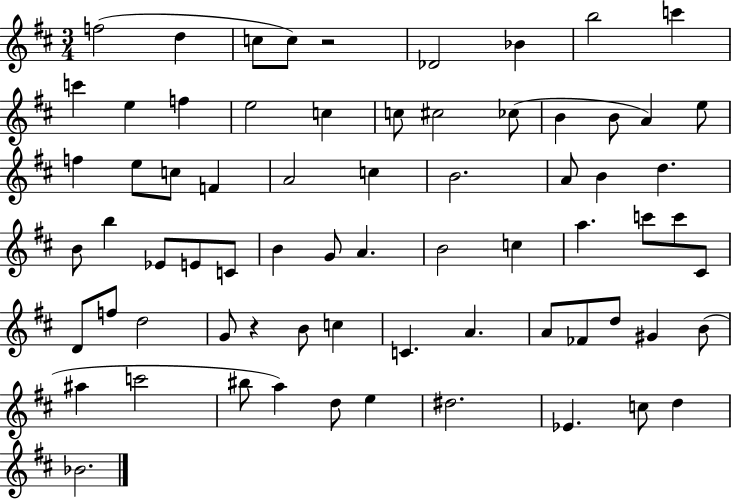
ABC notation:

X:1
T:
M:3/4
L:1/8
K:D
(=f4 d2 | =c =c) z4 | _D4 _B2 | b4 =c'2 |
=c'2 e2 =f2 | e4 =c2 | =c ^c4 (_c | B2 B A2) e |
=f2 e =c =F2 | A4 =c2 | B6 | A B2 d3 |
B b2 _E =E =C | B2 G A3 | B4 =c2 | a3 =c' =c' ^C |
D =f d4 | G z2 B =c2 | =C3 A3 | A _F d ^G2 (B |
^a2 =c'4 | ^b a2) d e2 | ^d6 | _E3 =c d2 |
_B6 |]